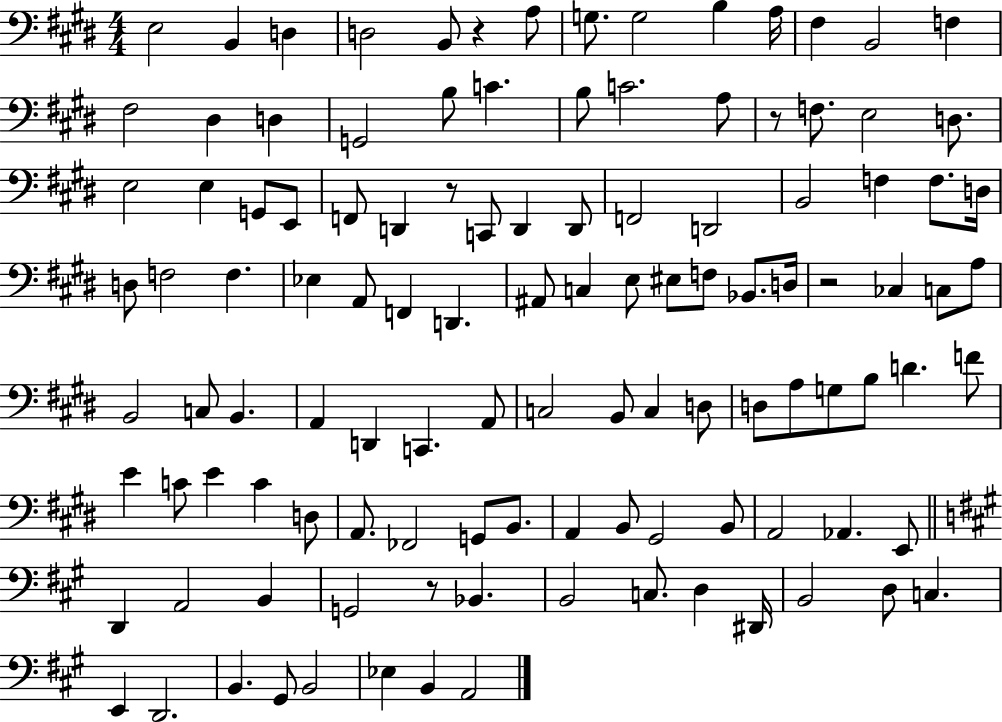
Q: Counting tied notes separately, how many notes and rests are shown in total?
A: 115